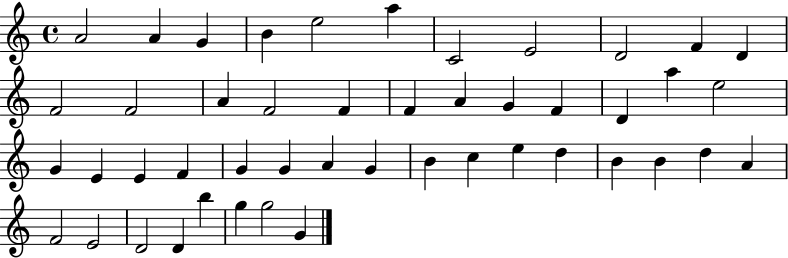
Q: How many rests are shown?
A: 0